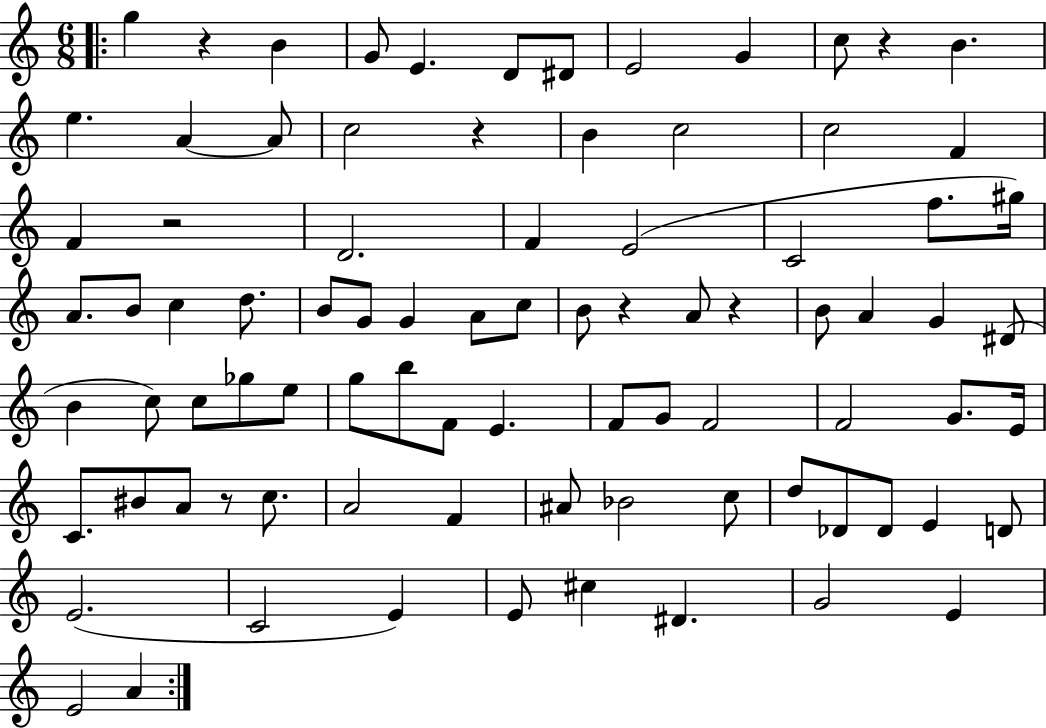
X:1
T:
M:6/8
L:1/8
K:C
|: g2 z2 B2 | G E3 D ^D | E4 G2 | c z2 B3 |
e3 A2- A | c4 z2 | B2 c4 | c4 F2 |
F2 z4 | D6 | F2 (E4 | C4 f3/2 ^g/2) |
A3/2 B c2 d3/2 | B G G2 A c | B z2 A z2 | B A2 G2 (^D |
B2 c) c _g e | g b F E3 | F G F4 | F4 G3/2 E/2 |
C3/2 ^B A z c3/2 | A4 F2 | ^A _B4 c | d _D _D E2 =D |
(E6 | C4 E2) | E ^c2 ^D3 | G4 E2 |
E4 A2 :|